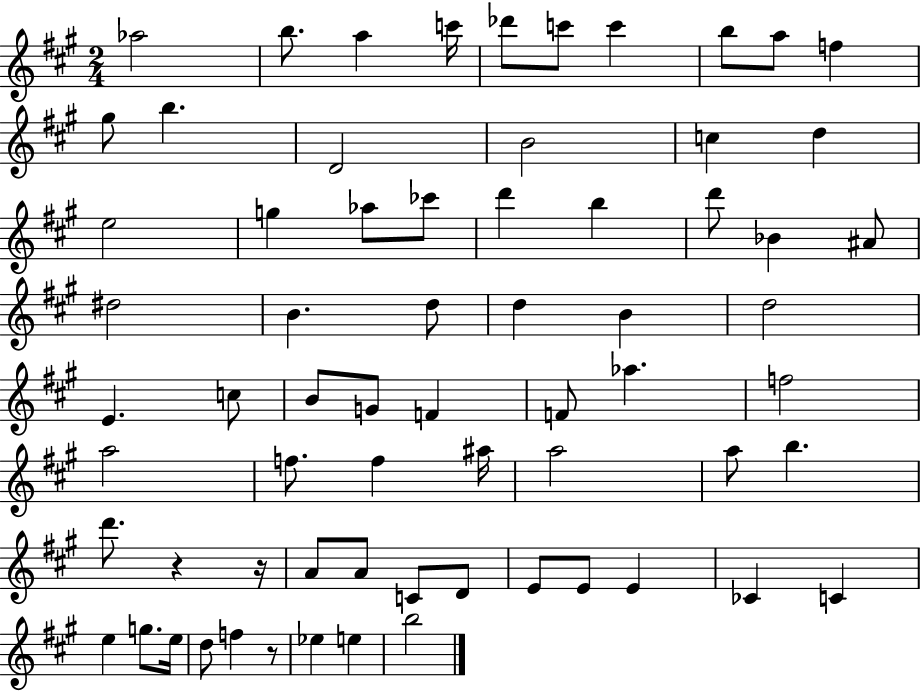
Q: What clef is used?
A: treble